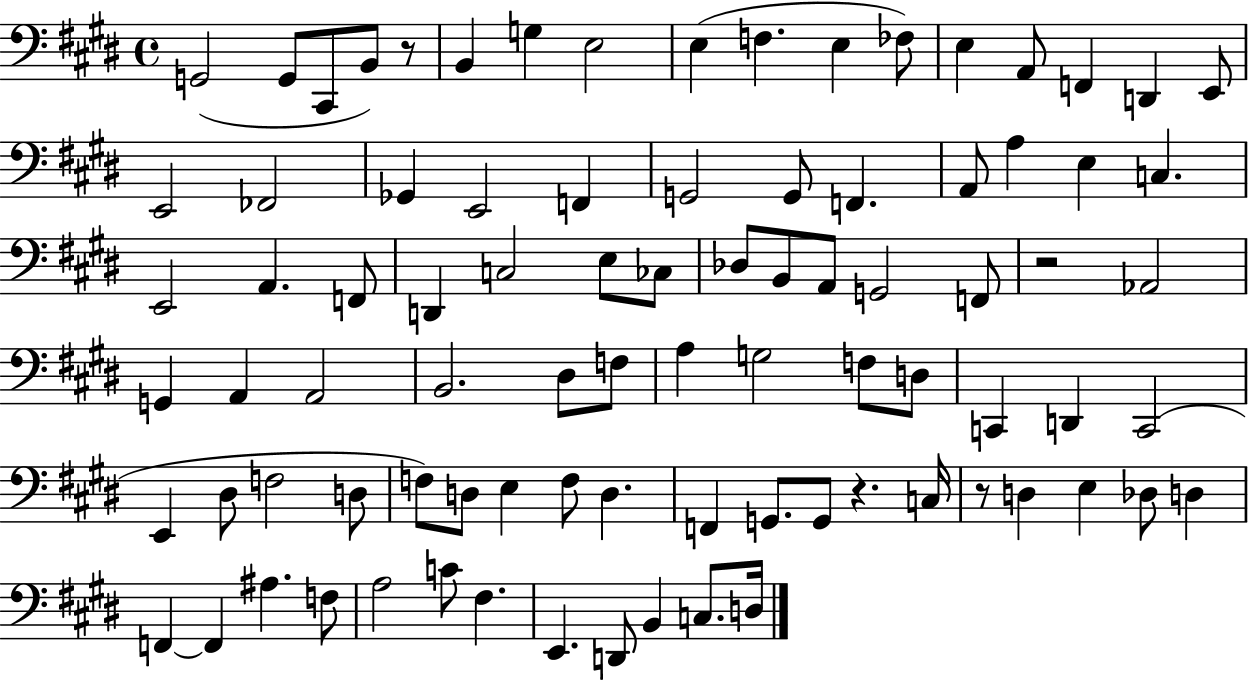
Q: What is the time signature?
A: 4/4